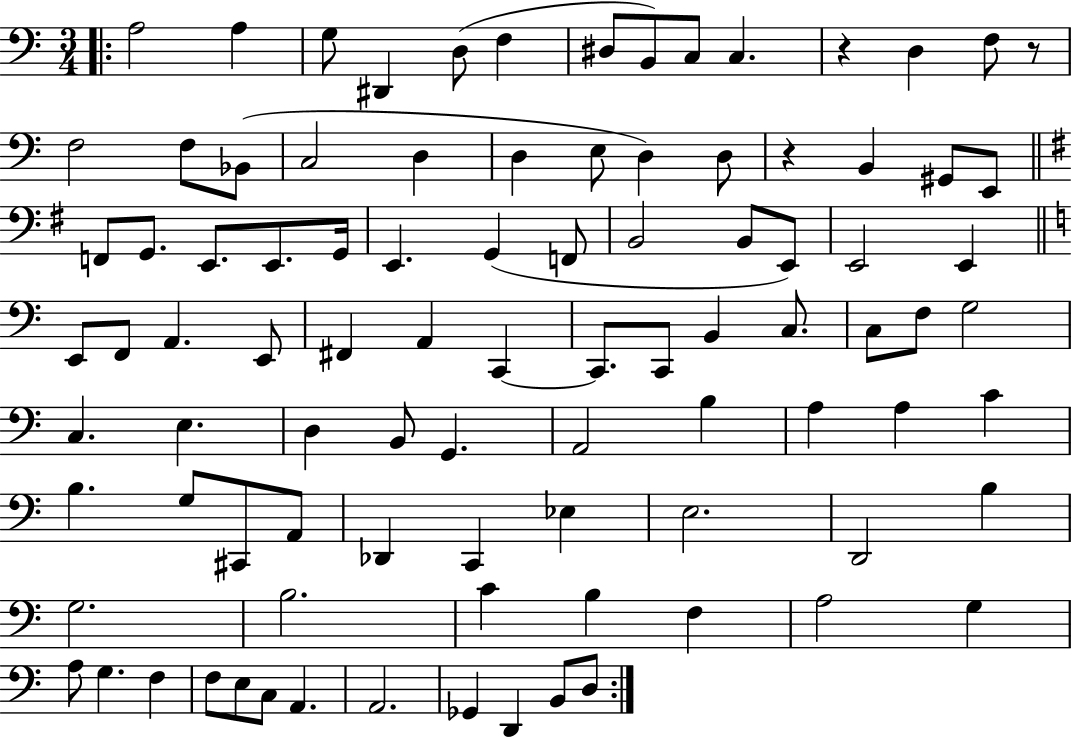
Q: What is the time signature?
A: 3/4